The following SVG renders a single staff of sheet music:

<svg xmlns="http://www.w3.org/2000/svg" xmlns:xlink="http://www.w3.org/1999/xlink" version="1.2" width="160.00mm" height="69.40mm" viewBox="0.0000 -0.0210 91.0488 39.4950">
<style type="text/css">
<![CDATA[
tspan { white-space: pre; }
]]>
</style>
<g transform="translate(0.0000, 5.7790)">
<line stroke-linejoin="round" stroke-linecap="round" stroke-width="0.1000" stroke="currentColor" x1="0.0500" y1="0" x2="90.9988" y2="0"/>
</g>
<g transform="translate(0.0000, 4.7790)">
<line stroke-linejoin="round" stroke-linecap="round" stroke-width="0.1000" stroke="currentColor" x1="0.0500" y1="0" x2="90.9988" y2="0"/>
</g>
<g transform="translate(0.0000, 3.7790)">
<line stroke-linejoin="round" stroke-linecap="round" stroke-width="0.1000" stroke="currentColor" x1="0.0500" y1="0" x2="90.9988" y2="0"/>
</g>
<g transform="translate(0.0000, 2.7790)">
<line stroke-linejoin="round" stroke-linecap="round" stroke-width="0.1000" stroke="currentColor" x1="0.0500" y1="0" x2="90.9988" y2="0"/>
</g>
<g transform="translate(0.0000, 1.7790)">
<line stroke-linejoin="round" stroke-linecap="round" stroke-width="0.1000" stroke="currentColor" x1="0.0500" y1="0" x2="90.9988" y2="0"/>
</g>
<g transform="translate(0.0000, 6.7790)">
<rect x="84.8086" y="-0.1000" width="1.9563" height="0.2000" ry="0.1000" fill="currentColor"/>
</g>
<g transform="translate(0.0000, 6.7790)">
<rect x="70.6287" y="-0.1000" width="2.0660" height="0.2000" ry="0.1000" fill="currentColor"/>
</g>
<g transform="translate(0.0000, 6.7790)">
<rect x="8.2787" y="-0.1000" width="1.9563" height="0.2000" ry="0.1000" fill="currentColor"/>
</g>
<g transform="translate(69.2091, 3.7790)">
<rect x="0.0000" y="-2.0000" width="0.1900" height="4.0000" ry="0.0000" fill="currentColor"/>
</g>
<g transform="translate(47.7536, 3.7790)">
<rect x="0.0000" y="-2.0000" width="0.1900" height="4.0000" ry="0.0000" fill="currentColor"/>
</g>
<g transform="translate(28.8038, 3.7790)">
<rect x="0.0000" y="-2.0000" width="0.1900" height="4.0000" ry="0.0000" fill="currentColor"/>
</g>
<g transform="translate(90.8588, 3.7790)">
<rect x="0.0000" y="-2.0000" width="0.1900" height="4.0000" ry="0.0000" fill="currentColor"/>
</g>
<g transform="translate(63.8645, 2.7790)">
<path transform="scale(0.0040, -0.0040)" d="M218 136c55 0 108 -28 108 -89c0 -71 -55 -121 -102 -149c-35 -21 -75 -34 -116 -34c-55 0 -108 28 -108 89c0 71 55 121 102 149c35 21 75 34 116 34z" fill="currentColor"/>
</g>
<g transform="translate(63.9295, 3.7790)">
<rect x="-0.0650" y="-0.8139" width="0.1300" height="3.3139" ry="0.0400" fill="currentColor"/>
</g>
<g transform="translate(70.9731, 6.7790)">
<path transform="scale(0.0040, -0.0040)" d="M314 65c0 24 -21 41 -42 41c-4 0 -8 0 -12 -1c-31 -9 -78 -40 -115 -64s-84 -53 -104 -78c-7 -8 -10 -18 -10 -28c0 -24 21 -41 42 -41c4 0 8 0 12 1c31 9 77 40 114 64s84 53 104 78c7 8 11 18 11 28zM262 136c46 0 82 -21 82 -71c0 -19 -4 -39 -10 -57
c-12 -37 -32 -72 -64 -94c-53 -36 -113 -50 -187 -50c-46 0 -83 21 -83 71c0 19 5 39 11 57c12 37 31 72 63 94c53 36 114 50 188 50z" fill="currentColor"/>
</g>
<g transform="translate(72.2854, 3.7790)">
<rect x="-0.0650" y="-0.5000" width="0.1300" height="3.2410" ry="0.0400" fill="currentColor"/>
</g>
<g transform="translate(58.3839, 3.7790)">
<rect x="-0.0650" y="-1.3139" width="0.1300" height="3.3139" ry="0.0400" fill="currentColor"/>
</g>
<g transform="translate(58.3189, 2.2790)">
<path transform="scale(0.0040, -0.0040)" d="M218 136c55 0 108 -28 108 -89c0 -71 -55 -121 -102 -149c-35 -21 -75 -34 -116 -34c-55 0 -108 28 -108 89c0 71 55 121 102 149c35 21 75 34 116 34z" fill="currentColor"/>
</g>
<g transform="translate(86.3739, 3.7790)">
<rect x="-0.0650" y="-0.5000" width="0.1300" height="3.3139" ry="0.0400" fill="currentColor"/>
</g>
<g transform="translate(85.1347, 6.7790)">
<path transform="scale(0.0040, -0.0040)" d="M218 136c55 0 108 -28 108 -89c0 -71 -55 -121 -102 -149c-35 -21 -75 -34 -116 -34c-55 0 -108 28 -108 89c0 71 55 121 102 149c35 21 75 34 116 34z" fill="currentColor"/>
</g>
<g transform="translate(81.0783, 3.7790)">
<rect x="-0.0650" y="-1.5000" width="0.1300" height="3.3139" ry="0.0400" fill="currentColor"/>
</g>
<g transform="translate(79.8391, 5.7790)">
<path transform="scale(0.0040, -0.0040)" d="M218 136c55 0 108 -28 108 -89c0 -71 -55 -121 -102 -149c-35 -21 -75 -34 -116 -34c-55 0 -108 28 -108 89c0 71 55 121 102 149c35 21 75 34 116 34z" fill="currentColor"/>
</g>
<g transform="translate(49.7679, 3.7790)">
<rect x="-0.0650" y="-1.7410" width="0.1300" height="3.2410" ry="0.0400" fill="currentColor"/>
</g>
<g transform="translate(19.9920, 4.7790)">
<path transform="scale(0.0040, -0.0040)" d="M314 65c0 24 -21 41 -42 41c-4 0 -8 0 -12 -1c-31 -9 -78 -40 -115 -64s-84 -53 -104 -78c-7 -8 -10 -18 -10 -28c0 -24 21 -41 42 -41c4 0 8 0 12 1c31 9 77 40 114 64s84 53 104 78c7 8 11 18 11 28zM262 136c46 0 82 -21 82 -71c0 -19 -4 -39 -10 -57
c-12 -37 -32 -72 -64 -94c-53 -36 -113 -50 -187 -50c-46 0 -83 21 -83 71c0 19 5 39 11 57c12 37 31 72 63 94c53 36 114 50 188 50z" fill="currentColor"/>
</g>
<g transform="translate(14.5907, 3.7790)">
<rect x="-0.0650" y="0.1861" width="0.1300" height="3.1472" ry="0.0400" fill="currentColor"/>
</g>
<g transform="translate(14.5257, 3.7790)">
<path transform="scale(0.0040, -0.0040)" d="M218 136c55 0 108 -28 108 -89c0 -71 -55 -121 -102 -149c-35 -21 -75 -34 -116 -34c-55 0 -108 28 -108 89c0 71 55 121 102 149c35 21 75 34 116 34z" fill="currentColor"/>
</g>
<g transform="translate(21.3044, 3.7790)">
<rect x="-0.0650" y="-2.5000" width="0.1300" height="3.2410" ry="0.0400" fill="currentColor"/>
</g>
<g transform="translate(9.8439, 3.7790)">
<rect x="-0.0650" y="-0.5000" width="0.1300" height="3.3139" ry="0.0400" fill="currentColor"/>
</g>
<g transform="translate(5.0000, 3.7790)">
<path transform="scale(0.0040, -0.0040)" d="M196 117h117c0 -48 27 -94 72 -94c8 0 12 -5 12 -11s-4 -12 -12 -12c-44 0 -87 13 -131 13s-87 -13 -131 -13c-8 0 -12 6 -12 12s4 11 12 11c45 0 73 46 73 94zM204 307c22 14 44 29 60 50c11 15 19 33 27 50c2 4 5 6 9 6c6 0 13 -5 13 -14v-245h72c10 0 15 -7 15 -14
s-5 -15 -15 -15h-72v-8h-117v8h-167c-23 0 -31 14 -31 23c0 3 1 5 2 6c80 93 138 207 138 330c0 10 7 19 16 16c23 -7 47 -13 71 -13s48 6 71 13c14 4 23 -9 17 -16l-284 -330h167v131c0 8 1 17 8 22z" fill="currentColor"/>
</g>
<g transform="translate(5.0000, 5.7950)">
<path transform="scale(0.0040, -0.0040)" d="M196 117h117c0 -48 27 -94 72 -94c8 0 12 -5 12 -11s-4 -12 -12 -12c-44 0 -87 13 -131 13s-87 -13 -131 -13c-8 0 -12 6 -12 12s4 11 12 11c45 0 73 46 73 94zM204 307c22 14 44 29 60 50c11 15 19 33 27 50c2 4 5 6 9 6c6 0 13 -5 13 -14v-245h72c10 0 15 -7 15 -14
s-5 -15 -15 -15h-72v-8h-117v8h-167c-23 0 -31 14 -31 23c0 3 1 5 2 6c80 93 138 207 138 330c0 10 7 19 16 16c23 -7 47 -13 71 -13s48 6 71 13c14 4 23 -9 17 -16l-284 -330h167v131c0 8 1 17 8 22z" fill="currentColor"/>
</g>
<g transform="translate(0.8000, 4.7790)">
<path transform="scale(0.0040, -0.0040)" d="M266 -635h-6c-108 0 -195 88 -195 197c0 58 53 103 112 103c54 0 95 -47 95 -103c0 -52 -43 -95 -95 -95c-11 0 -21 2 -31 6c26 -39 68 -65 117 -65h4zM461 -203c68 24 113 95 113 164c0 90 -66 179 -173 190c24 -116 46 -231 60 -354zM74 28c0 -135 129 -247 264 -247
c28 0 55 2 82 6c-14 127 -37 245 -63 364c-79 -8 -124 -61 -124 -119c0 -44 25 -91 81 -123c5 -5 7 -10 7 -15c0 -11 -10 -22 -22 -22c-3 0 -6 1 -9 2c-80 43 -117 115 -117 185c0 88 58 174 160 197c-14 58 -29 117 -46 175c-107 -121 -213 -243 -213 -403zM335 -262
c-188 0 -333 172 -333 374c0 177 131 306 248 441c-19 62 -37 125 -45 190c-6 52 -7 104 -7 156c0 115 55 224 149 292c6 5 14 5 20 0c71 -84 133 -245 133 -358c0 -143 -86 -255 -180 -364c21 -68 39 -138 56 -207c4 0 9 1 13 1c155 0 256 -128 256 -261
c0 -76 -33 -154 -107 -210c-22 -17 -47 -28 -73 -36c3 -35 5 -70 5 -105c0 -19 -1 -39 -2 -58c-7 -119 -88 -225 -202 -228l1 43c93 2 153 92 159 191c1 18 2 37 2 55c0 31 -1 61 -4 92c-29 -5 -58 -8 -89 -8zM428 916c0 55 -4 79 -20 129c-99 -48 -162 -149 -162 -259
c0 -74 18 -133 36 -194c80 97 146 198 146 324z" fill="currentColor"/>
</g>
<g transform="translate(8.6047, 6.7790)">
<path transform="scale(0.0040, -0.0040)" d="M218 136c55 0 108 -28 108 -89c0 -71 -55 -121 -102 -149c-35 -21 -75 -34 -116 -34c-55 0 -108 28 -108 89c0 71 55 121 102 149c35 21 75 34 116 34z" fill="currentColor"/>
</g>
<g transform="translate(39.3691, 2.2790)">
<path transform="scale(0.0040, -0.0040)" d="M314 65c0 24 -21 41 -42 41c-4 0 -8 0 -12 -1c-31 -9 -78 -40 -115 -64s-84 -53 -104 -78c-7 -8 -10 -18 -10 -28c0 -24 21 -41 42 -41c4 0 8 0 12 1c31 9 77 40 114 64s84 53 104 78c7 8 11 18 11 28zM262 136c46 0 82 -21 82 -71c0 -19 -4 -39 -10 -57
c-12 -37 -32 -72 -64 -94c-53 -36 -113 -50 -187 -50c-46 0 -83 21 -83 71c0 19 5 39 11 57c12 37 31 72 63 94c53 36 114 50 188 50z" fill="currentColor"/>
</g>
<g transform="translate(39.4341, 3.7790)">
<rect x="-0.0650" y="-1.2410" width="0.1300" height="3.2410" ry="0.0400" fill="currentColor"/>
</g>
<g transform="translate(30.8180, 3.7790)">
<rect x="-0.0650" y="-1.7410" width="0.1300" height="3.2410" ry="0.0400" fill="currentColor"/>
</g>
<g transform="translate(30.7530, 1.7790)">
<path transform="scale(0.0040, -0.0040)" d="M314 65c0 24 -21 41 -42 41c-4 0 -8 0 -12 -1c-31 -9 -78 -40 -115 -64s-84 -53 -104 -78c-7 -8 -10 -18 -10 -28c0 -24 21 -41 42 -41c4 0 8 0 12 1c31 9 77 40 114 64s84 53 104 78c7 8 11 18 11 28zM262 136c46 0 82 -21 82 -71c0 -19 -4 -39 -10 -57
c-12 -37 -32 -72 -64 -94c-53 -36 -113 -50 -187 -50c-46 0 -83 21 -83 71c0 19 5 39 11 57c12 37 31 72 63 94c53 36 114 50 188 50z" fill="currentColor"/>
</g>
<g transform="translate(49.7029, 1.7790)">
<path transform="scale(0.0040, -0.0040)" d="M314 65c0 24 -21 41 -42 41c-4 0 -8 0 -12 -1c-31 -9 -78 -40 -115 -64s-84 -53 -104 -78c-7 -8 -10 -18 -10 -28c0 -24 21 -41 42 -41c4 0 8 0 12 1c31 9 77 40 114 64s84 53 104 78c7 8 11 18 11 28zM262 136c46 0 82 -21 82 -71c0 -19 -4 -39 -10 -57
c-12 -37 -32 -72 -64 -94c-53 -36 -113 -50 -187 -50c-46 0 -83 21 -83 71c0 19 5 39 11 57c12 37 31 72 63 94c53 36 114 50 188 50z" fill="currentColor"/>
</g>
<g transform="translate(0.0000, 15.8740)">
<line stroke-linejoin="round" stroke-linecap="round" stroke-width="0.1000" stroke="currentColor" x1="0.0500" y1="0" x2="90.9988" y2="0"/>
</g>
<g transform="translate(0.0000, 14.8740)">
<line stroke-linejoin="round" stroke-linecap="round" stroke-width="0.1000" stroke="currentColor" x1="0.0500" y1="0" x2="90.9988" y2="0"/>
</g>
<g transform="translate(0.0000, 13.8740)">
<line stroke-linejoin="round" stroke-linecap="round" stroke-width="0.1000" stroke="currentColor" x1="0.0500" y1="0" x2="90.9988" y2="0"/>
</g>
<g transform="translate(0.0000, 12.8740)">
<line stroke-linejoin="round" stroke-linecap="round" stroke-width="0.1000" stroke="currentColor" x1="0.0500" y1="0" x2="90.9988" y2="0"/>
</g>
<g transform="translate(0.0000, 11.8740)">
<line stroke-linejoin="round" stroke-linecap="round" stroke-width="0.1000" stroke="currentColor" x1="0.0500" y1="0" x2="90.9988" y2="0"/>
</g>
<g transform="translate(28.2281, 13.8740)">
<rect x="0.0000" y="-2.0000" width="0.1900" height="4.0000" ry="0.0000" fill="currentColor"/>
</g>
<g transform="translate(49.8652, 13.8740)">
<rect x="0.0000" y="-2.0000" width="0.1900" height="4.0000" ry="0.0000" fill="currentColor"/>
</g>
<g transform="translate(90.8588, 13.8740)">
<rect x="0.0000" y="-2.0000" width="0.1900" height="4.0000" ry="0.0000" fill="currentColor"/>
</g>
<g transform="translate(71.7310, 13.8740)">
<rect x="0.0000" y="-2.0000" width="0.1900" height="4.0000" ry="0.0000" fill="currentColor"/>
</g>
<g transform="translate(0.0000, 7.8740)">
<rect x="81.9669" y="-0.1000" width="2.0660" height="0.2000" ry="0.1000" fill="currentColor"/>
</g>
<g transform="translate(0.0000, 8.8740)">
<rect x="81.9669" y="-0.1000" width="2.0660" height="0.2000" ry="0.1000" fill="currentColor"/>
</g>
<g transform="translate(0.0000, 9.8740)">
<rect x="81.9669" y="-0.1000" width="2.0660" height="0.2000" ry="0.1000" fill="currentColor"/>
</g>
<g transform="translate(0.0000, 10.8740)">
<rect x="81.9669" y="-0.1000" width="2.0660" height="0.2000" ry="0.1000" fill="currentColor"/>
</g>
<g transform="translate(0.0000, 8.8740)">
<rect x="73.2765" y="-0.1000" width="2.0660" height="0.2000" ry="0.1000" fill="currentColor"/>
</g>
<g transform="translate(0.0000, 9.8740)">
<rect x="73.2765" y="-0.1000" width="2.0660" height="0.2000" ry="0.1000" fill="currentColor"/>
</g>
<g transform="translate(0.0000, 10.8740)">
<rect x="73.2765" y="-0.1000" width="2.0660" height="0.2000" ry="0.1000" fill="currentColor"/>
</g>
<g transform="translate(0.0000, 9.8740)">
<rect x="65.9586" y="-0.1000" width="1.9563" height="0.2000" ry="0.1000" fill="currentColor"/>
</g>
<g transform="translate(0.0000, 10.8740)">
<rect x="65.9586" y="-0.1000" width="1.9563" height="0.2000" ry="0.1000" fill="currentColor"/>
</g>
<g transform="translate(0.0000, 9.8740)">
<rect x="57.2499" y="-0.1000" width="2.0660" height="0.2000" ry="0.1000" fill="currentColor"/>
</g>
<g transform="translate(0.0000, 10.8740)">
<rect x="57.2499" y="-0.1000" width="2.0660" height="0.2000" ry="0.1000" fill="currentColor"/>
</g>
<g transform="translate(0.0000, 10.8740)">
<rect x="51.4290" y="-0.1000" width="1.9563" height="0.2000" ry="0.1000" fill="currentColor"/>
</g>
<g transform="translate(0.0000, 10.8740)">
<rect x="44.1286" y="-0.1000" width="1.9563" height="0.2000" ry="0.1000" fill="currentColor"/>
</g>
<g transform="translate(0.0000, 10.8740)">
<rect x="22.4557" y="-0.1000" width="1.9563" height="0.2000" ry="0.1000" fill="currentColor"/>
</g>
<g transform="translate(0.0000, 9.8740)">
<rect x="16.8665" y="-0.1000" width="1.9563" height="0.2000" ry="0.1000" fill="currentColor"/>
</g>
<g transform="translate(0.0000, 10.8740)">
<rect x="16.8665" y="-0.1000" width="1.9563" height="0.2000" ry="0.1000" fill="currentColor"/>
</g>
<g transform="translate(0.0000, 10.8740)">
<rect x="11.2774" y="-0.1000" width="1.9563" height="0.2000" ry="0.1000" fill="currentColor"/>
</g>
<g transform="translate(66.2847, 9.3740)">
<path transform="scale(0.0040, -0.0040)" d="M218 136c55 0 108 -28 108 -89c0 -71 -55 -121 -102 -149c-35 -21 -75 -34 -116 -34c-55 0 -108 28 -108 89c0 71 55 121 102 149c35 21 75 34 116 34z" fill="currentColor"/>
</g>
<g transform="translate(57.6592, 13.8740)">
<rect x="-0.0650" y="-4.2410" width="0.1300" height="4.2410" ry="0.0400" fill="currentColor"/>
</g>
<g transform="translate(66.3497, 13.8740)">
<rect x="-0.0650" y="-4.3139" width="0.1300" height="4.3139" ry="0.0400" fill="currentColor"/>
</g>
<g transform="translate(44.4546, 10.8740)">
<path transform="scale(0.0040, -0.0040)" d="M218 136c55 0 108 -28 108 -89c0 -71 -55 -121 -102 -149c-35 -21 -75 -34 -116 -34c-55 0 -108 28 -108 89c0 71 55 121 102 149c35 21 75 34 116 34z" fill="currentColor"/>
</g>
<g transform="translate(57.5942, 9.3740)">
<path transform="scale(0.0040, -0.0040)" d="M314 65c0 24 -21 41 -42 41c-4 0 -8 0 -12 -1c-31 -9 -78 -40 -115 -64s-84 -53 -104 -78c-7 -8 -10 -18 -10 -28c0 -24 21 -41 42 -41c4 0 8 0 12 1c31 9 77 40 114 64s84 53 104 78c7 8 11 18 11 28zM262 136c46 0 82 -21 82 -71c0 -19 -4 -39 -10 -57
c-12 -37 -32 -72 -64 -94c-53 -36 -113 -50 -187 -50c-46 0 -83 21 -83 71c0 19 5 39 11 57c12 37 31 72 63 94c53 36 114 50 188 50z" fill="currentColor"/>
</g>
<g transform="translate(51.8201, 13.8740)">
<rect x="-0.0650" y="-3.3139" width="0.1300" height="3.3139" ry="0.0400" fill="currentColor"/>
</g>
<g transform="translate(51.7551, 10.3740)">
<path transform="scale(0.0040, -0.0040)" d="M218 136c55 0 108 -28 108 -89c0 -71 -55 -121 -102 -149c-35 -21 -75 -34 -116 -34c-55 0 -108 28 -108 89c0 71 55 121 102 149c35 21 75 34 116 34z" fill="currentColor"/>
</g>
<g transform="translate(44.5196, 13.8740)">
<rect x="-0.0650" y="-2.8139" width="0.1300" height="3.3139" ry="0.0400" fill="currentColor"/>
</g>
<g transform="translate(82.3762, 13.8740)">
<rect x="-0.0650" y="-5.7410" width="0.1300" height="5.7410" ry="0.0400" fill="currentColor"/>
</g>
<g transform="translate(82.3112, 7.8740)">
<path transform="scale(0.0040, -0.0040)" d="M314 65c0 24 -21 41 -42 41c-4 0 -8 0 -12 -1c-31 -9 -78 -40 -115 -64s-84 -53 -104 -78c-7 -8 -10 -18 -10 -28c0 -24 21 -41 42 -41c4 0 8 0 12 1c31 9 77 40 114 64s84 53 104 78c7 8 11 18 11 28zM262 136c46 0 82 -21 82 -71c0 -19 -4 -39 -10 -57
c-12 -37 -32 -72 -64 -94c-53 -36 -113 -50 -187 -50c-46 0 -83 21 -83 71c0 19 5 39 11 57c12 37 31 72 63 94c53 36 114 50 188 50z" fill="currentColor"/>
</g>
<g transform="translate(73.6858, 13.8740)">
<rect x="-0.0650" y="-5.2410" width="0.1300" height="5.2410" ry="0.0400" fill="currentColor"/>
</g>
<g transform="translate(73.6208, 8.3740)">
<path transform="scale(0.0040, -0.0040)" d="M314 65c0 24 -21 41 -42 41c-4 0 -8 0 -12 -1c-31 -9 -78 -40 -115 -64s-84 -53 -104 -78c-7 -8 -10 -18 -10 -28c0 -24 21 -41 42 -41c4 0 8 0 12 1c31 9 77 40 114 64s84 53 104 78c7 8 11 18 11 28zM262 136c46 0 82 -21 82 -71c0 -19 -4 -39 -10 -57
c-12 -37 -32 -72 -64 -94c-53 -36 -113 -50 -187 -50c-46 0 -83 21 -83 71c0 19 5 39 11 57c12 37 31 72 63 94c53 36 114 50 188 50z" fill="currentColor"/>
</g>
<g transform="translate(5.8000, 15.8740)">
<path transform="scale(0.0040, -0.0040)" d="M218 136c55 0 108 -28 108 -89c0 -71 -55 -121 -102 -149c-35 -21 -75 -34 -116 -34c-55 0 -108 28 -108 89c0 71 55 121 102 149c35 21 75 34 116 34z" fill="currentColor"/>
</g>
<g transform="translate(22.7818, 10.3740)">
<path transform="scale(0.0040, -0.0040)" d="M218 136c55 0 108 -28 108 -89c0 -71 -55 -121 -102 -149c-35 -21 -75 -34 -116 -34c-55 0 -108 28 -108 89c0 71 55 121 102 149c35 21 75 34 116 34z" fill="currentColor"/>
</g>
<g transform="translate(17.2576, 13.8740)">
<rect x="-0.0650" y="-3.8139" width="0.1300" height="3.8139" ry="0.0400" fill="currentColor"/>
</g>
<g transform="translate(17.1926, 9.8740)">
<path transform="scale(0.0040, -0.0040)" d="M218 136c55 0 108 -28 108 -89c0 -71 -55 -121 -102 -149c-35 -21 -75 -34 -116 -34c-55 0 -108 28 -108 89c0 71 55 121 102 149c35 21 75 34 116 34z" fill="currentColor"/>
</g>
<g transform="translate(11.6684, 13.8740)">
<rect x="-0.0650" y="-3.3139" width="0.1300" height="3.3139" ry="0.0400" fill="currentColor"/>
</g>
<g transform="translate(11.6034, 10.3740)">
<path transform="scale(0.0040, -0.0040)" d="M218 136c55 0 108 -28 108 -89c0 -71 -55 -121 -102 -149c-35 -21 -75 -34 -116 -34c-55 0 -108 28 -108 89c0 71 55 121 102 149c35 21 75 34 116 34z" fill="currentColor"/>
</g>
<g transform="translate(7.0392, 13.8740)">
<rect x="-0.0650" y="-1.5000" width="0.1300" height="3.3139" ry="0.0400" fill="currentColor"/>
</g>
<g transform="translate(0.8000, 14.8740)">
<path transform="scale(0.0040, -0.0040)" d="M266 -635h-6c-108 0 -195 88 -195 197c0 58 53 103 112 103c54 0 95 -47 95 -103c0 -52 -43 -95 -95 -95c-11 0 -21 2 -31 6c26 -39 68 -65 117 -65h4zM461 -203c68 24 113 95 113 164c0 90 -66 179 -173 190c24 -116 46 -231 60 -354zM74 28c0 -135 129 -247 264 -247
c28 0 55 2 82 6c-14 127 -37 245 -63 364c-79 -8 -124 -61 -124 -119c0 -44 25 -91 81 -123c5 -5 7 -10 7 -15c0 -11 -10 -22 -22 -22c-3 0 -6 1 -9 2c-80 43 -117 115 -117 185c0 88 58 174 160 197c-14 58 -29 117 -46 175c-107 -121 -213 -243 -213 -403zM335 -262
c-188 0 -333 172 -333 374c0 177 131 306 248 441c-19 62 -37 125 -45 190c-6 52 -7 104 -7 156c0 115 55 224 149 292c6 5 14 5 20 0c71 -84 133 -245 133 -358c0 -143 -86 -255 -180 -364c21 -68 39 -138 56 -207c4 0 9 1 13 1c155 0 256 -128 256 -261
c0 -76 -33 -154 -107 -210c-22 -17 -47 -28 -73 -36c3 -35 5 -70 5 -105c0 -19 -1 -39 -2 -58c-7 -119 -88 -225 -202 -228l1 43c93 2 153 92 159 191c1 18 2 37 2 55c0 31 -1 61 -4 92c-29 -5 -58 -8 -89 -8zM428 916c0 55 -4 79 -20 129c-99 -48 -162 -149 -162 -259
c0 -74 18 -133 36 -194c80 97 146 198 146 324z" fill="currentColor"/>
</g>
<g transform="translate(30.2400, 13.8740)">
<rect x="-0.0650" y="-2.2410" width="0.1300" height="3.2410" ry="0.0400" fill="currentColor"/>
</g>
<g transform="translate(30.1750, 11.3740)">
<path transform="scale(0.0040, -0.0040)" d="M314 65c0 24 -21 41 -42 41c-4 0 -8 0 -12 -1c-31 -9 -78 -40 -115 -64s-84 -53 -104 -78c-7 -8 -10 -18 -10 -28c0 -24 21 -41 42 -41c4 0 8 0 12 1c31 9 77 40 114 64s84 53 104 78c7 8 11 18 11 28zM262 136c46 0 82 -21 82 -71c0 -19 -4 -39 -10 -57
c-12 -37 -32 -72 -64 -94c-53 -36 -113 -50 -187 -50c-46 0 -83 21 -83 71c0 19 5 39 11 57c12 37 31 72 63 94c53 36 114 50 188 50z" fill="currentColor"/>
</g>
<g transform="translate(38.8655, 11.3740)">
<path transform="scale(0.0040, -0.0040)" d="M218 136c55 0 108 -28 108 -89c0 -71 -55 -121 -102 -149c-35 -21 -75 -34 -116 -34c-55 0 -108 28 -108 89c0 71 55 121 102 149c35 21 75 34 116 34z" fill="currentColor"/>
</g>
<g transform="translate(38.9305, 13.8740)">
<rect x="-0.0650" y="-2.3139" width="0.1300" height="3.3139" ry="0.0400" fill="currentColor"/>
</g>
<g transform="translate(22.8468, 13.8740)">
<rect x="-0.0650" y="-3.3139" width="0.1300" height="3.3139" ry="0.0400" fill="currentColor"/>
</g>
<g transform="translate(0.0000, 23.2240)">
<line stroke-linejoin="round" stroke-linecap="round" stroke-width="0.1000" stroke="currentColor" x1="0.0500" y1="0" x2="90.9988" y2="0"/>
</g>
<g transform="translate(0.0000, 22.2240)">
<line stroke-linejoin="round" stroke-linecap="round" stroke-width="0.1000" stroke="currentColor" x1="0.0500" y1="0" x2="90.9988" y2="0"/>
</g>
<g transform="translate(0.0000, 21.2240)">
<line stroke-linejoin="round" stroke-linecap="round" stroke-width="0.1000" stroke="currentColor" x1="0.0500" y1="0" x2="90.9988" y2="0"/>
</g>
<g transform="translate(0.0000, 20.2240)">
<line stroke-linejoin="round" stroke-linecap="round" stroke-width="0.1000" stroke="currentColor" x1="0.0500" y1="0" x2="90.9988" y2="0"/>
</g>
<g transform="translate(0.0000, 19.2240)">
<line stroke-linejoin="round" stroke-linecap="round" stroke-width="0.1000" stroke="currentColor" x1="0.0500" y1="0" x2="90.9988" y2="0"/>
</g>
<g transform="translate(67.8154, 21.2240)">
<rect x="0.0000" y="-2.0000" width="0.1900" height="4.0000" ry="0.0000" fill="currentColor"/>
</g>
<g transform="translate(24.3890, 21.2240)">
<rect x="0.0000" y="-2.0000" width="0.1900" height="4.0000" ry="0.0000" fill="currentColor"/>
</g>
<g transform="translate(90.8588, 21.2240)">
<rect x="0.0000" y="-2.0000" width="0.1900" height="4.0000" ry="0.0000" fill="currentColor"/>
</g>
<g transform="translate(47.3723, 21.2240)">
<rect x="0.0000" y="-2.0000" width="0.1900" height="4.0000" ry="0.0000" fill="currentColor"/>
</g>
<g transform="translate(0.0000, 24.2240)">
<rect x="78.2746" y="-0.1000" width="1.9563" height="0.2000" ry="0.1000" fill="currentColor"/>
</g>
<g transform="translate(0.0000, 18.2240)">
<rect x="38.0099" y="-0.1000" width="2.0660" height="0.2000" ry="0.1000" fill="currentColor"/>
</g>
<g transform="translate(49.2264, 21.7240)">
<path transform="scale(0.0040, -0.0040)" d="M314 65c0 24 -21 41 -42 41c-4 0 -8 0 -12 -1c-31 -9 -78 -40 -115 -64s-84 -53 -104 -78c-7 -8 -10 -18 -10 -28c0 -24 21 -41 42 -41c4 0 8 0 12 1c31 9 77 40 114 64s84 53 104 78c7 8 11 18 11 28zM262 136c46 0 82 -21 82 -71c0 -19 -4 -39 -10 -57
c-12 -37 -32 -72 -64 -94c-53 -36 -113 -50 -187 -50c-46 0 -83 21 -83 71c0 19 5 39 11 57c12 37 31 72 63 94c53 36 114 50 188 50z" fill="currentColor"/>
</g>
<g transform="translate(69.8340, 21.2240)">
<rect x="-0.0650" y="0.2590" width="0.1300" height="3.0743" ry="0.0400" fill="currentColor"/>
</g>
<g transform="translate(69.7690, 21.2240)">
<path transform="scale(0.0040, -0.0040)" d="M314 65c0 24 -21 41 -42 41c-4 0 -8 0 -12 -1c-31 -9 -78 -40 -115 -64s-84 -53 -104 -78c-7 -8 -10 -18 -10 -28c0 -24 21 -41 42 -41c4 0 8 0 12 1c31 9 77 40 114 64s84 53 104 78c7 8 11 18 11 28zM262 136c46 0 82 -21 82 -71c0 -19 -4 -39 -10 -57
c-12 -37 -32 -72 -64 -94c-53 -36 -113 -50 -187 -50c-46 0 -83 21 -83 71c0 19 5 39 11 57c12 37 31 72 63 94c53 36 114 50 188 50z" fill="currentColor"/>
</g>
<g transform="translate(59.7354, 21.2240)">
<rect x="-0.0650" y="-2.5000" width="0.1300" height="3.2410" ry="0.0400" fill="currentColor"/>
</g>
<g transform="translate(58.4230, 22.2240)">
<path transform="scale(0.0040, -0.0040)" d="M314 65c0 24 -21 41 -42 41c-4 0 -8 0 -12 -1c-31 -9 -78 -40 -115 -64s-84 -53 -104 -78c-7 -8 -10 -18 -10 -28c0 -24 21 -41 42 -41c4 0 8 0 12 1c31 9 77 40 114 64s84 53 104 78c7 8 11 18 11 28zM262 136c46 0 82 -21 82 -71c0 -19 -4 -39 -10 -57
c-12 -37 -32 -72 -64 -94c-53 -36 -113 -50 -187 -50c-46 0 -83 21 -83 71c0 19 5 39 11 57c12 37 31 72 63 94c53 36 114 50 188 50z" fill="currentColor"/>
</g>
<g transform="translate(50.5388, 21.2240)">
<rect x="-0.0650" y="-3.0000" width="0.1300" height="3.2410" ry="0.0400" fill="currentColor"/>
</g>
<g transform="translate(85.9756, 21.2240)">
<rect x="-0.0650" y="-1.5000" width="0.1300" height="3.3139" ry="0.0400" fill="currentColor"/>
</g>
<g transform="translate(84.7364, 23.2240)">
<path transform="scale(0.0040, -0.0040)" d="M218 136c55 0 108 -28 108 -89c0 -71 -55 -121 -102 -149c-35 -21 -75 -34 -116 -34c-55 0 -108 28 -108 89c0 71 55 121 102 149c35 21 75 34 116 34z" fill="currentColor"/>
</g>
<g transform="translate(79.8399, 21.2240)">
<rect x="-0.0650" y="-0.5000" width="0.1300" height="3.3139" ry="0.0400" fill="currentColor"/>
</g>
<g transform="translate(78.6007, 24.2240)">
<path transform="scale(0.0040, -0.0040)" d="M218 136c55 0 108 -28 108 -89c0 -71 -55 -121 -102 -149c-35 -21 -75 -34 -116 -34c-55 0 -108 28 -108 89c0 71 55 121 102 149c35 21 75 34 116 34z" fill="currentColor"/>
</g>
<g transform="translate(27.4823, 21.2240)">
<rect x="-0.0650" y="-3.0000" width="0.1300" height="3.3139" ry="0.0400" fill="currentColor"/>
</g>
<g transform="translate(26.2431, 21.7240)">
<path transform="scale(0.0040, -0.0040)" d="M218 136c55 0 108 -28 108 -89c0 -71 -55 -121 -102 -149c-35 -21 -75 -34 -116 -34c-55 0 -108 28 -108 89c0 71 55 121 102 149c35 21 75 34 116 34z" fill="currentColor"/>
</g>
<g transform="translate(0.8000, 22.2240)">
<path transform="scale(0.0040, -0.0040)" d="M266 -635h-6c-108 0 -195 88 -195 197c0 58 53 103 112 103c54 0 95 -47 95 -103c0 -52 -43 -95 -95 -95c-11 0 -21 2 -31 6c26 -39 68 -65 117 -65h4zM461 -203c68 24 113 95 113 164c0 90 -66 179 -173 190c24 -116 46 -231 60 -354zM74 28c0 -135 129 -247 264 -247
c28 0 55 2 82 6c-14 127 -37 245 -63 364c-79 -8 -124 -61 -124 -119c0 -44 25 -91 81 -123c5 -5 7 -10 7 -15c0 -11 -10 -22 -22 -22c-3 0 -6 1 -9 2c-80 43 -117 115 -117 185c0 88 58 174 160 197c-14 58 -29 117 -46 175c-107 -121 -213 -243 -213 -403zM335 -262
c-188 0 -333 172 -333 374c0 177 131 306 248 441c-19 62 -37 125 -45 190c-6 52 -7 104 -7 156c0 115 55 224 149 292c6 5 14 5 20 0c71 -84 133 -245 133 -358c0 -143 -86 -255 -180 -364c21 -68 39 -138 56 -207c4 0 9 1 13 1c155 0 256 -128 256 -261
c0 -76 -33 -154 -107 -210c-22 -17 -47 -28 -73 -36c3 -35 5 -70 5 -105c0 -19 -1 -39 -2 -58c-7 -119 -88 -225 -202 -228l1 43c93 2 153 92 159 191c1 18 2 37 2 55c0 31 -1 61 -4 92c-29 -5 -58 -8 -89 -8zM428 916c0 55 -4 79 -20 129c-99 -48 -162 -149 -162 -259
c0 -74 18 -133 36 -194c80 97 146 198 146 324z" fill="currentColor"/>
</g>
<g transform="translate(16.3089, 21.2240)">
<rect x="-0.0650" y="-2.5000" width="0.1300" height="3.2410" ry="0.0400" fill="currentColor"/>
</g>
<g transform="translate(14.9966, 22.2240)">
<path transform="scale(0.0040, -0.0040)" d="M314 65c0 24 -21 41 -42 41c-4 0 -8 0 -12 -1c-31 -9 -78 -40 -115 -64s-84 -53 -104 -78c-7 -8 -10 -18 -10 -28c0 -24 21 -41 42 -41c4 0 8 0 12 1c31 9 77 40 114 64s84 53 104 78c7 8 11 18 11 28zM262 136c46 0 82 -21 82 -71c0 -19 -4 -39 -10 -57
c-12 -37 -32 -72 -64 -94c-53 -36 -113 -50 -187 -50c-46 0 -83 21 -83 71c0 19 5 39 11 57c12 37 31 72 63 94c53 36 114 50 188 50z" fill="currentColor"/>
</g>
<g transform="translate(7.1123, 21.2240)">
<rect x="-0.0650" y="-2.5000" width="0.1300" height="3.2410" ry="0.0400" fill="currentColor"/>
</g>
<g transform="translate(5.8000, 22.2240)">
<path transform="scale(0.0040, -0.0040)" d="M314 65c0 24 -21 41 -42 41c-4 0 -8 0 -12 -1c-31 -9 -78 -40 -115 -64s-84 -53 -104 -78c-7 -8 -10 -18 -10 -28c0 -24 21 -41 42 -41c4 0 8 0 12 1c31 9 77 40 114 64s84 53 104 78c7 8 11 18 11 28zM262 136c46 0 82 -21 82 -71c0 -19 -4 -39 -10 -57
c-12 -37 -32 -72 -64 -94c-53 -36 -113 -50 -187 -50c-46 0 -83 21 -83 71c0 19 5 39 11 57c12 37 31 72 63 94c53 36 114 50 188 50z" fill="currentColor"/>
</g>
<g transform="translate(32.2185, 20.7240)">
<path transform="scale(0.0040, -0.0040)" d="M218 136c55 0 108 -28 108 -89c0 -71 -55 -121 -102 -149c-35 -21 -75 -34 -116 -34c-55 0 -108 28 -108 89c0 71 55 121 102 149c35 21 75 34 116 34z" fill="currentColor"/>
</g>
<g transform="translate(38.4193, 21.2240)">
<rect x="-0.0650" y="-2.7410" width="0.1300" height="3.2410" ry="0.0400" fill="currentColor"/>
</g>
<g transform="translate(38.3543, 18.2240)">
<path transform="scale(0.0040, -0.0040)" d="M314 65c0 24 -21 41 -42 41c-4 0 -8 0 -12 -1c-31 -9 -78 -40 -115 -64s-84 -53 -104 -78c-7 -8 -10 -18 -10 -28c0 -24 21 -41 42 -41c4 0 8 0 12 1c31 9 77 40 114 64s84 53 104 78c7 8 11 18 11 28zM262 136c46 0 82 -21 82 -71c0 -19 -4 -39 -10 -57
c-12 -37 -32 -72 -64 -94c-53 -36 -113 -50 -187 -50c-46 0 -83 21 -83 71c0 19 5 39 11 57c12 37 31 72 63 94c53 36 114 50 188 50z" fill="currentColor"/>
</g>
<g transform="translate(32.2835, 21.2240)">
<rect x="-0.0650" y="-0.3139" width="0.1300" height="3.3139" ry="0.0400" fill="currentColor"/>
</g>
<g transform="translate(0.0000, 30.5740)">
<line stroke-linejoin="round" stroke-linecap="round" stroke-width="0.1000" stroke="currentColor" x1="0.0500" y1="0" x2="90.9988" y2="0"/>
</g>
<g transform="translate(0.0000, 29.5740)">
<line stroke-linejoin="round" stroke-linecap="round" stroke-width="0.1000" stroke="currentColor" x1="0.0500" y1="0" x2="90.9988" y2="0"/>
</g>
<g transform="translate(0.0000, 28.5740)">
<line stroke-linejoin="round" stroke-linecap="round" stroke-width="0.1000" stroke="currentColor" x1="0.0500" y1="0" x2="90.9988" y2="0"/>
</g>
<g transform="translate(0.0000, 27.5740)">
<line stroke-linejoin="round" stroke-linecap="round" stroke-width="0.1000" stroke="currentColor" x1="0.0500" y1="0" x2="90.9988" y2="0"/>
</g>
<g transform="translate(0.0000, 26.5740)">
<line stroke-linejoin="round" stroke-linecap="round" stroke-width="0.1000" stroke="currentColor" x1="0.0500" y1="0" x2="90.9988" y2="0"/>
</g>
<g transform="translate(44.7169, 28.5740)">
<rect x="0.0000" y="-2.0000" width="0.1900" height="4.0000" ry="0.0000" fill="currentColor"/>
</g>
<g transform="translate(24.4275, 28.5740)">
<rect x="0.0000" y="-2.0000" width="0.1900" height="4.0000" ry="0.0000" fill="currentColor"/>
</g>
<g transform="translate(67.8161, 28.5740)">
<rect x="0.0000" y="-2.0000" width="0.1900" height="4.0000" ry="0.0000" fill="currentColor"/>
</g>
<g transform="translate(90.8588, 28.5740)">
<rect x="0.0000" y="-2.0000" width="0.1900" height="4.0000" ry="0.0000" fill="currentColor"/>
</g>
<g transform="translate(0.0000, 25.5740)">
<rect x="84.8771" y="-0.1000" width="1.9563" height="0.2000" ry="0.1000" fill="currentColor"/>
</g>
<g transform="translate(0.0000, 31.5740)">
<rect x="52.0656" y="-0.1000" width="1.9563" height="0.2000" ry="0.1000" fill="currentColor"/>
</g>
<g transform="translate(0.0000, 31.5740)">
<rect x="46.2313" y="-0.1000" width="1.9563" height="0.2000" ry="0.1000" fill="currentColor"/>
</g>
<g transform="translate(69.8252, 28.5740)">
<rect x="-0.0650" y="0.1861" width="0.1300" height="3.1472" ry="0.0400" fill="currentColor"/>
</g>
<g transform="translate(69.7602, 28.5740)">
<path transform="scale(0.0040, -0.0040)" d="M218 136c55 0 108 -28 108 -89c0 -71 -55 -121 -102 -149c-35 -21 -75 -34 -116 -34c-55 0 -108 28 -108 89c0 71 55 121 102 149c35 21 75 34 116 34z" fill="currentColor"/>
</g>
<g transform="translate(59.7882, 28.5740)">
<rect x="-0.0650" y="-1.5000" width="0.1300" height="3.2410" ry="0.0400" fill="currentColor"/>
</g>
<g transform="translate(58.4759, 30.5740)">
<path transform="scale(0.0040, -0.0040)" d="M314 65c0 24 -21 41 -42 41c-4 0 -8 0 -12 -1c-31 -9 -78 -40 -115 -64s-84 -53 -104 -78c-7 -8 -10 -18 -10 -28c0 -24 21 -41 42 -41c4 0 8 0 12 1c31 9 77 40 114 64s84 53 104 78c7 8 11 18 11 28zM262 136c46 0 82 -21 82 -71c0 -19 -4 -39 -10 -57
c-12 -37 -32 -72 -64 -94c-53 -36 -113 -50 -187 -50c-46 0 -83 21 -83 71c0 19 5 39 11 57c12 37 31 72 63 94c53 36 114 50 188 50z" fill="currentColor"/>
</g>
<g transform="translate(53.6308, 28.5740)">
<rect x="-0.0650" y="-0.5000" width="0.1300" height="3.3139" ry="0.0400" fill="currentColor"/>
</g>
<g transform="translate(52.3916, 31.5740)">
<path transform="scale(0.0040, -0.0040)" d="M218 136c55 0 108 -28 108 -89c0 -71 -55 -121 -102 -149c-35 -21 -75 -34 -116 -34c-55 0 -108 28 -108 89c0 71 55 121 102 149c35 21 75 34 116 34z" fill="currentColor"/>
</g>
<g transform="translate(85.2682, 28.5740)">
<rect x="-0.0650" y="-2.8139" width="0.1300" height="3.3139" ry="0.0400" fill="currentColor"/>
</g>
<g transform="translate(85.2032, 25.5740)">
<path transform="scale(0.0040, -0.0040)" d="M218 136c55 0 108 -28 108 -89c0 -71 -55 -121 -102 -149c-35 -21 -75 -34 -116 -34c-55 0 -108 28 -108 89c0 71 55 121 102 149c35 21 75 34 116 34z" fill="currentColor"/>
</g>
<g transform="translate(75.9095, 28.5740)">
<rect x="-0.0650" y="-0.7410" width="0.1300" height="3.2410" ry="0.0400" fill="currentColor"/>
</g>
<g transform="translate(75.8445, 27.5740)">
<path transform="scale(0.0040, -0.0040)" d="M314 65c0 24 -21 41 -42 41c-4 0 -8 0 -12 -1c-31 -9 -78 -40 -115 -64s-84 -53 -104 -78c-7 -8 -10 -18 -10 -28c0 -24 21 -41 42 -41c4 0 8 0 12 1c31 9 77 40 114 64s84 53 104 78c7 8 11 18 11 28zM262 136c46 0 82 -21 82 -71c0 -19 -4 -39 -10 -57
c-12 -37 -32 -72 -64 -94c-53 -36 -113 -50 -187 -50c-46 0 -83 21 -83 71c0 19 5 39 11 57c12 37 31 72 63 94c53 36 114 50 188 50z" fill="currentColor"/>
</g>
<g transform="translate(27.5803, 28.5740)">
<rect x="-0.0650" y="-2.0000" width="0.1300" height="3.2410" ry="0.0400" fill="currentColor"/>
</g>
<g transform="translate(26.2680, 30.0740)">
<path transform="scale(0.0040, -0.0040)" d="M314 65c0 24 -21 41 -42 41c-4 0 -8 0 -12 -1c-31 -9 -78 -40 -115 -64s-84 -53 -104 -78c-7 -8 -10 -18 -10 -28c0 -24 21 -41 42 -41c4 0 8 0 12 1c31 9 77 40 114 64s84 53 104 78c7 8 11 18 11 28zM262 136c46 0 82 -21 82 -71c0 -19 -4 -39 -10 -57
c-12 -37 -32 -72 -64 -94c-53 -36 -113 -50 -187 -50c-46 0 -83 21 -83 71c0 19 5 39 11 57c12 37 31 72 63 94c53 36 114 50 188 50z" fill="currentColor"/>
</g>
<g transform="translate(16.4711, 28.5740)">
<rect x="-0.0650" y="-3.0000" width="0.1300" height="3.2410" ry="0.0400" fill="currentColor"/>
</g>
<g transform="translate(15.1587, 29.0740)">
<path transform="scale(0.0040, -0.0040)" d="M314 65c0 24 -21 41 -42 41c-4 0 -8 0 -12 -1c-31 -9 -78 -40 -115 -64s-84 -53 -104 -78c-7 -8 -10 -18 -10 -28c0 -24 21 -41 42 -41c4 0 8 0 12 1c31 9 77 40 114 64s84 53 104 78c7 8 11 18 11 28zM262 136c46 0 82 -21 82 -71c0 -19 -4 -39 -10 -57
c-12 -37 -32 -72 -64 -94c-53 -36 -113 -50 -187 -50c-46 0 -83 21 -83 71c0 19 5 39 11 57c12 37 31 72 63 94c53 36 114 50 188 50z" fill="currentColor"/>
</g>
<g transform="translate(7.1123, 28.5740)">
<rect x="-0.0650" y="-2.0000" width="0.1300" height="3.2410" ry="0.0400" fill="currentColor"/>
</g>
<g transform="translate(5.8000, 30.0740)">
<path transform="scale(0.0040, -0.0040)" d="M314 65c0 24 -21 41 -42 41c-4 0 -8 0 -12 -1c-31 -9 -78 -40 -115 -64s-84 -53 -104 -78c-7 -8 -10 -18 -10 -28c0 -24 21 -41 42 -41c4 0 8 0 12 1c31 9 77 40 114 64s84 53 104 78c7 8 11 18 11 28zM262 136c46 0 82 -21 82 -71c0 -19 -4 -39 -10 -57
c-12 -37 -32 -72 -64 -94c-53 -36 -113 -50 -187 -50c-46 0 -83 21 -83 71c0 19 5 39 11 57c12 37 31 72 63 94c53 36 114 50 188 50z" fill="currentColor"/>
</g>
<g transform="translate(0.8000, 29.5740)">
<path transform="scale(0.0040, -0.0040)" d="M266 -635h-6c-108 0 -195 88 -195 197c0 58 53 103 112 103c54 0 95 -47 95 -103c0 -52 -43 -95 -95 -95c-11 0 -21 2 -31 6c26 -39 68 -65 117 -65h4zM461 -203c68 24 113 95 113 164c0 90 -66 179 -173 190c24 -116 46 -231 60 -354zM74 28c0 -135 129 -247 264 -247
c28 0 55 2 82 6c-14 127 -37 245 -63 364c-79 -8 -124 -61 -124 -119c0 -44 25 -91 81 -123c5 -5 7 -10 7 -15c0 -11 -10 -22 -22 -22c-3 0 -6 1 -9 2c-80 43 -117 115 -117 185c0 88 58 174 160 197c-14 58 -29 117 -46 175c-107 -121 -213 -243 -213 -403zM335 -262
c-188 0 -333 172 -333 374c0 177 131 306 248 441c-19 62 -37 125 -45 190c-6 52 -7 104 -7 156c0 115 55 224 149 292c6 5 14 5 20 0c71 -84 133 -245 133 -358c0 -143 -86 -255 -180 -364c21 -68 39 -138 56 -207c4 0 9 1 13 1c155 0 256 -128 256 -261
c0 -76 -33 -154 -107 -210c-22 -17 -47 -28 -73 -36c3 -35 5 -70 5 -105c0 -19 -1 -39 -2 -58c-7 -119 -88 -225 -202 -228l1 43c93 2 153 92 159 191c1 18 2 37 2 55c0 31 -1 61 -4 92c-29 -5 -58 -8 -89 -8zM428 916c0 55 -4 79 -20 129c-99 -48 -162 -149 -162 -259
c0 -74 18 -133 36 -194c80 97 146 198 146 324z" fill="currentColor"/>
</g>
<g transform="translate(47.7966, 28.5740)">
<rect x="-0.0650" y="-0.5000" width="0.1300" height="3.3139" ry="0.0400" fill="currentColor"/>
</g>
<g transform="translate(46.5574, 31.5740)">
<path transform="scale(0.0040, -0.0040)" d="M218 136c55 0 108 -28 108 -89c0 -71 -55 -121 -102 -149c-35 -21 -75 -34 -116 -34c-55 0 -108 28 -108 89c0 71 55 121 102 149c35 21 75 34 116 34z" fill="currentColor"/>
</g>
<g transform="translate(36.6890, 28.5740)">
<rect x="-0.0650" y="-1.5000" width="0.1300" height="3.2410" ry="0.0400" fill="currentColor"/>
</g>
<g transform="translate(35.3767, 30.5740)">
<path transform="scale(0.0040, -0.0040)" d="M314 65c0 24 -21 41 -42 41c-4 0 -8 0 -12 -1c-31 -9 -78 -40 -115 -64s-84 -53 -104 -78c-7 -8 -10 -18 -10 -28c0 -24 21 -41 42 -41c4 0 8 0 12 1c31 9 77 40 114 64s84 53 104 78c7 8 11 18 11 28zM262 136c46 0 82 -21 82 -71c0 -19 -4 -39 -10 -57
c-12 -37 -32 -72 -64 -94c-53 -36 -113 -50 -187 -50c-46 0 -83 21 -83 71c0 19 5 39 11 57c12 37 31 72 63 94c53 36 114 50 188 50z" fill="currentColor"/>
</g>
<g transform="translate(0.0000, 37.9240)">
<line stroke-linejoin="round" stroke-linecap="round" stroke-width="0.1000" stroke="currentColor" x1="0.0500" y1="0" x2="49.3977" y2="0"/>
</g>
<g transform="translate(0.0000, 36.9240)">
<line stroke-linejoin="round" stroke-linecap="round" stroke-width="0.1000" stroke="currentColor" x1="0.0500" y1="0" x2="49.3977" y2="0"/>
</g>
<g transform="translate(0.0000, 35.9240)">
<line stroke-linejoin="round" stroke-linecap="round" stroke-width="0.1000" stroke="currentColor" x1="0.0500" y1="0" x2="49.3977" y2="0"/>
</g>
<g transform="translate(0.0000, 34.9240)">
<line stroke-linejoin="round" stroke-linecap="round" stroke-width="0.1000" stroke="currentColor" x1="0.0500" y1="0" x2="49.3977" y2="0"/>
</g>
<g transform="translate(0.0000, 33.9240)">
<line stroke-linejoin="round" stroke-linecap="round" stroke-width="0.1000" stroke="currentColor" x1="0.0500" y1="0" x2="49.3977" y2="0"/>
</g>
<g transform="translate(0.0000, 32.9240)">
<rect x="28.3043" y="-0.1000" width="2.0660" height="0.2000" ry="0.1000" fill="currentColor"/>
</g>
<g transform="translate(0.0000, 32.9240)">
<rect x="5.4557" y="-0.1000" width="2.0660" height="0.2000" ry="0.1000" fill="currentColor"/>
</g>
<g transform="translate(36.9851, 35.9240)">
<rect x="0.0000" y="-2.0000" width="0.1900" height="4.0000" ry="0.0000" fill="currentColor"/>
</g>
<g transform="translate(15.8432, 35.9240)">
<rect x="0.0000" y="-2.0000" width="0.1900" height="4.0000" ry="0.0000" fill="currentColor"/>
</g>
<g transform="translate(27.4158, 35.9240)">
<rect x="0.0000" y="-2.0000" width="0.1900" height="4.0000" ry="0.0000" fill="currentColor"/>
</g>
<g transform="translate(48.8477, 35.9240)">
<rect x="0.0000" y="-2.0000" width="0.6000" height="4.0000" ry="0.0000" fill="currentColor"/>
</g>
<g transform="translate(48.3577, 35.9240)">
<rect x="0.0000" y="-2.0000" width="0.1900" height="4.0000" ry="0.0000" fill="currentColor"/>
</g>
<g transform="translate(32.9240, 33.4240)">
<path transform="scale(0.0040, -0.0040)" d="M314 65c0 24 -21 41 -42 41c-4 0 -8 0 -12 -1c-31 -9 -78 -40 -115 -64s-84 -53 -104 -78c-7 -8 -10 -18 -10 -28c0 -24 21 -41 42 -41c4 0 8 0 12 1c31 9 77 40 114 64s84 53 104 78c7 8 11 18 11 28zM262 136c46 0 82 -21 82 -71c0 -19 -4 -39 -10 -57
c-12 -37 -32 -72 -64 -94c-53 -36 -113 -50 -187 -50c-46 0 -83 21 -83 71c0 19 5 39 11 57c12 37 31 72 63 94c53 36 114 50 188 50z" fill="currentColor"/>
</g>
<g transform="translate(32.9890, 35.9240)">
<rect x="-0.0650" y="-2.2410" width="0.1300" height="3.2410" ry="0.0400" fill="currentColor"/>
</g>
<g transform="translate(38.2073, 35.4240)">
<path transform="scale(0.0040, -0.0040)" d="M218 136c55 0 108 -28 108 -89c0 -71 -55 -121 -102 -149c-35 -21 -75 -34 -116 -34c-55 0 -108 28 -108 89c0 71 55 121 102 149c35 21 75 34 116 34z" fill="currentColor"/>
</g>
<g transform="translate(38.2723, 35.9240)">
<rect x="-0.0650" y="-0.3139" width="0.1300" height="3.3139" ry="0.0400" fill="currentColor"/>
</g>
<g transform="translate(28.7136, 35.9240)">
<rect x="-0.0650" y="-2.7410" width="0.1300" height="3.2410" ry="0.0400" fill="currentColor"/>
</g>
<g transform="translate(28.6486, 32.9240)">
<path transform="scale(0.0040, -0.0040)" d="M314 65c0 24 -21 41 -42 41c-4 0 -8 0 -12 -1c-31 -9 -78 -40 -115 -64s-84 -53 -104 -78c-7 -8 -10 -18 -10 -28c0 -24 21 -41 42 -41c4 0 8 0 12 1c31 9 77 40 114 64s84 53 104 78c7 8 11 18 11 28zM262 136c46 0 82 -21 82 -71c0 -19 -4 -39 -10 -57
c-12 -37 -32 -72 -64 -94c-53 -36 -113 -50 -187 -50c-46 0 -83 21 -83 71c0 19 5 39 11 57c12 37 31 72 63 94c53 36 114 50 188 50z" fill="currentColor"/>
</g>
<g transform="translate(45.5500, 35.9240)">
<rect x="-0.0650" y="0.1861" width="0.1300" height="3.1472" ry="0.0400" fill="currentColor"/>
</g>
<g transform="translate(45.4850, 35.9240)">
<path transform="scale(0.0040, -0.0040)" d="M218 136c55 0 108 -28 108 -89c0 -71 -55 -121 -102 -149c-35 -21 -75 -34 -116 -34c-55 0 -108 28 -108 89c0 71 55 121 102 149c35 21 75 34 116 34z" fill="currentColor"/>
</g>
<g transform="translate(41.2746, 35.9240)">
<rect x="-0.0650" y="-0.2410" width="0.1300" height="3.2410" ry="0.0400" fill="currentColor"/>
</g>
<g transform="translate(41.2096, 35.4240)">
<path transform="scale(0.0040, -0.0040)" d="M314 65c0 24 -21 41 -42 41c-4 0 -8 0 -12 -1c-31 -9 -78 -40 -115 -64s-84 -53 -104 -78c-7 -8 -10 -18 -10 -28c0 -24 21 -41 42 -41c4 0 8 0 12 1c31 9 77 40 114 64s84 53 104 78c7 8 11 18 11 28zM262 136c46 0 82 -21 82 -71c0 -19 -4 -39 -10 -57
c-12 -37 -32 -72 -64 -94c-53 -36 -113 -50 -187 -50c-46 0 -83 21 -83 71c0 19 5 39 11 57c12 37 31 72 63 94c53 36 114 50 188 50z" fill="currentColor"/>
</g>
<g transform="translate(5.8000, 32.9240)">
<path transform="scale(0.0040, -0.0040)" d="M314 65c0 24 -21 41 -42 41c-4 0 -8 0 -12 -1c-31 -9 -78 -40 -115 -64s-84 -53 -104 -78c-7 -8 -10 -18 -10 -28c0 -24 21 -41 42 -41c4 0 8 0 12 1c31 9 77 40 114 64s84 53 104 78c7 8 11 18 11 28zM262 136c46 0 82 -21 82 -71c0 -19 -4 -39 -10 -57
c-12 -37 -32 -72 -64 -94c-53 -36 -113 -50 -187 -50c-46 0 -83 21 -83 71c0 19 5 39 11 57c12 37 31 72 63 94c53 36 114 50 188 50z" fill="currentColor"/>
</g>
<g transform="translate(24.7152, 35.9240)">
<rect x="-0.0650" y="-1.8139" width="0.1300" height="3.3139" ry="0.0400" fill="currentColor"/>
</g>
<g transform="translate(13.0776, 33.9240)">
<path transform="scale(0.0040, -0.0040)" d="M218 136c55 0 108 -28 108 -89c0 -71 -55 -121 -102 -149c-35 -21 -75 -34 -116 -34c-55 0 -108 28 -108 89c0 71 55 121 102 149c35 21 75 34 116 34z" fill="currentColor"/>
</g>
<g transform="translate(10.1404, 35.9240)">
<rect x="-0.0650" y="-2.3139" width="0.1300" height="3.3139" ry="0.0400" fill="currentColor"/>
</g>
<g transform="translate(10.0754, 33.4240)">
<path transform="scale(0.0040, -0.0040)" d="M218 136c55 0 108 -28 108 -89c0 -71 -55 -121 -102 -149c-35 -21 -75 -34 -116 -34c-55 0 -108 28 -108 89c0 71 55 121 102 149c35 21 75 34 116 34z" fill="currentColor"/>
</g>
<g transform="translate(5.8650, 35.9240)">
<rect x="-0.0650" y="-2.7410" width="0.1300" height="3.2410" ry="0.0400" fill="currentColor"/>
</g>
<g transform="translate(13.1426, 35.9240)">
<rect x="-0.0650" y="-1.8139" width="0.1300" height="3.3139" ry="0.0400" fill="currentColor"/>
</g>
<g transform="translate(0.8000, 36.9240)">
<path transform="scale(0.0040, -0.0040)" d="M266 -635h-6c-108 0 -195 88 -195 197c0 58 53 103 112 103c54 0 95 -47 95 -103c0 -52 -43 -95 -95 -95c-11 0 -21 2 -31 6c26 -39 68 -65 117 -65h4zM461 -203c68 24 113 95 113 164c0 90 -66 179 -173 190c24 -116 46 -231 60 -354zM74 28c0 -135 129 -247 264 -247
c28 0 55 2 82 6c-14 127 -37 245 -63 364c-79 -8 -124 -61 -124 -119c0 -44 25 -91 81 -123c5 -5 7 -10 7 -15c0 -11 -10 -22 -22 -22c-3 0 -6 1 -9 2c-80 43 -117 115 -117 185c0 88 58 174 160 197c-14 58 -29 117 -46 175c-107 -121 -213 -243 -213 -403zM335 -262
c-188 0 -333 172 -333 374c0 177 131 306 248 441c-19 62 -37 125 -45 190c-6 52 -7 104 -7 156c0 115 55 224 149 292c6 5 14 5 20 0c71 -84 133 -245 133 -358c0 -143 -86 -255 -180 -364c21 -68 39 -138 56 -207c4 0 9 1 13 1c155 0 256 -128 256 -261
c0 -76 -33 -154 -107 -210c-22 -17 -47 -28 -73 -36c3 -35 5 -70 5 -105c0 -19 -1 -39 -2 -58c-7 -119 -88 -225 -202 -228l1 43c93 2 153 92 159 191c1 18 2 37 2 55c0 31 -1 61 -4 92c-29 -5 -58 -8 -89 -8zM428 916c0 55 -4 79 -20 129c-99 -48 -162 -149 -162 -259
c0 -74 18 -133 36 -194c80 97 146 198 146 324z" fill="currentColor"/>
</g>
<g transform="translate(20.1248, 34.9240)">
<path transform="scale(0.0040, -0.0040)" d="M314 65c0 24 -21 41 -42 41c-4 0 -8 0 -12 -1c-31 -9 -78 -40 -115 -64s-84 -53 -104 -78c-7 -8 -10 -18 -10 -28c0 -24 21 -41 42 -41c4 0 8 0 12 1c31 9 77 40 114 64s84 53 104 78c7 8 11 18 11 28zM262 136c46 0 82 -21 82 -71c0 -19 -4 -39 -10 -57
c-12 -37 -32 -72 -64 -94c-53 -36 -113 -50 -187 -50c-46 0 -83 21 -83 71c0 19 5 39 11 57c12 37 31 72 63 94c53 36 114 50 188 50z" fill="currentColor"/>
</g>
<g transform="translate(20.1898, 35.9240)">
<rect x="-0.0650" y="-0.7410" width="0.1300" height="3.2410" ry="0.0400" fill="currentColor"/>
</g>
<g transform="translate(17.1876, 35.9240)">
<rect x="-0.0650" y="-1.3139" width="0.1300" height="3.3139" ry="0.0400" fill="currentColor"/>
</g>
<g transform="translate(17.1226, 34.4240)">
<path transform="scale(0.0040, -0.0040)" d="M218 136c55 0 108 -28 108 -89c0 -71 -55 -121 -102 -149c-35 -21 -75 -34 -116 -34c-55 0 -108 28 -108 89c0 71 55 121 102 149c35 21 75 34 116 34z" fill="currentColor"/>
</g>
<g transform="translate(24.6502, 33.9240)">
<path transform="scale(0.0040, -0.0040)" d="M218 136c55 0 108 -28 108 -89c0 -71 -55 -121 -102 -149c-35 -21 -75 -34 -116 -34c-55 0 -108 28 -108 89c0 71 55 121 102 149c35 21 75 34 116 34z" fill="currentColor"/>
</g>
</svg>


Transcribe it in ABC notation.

X:1
T:
M:4/4
L:1/8
K:C
C2 B2 G4 | f4 e4 | f4 e2 d2 | C4 E2 C2 |
E2 b2 c'2 b2 | g4 g2 a2 | b2 d'4 d'2 | f'4 g'4 |
G4 G4 | A2 c2 a4 | A4 G4 | B4 C2 E2 |
F4 A4 | F4 E4 | C2 C2 E4 | B2 d4 a2 |
a4 g2 f2 | e2 d4 f2 | a4 g4 | c2 c4 B2 |]